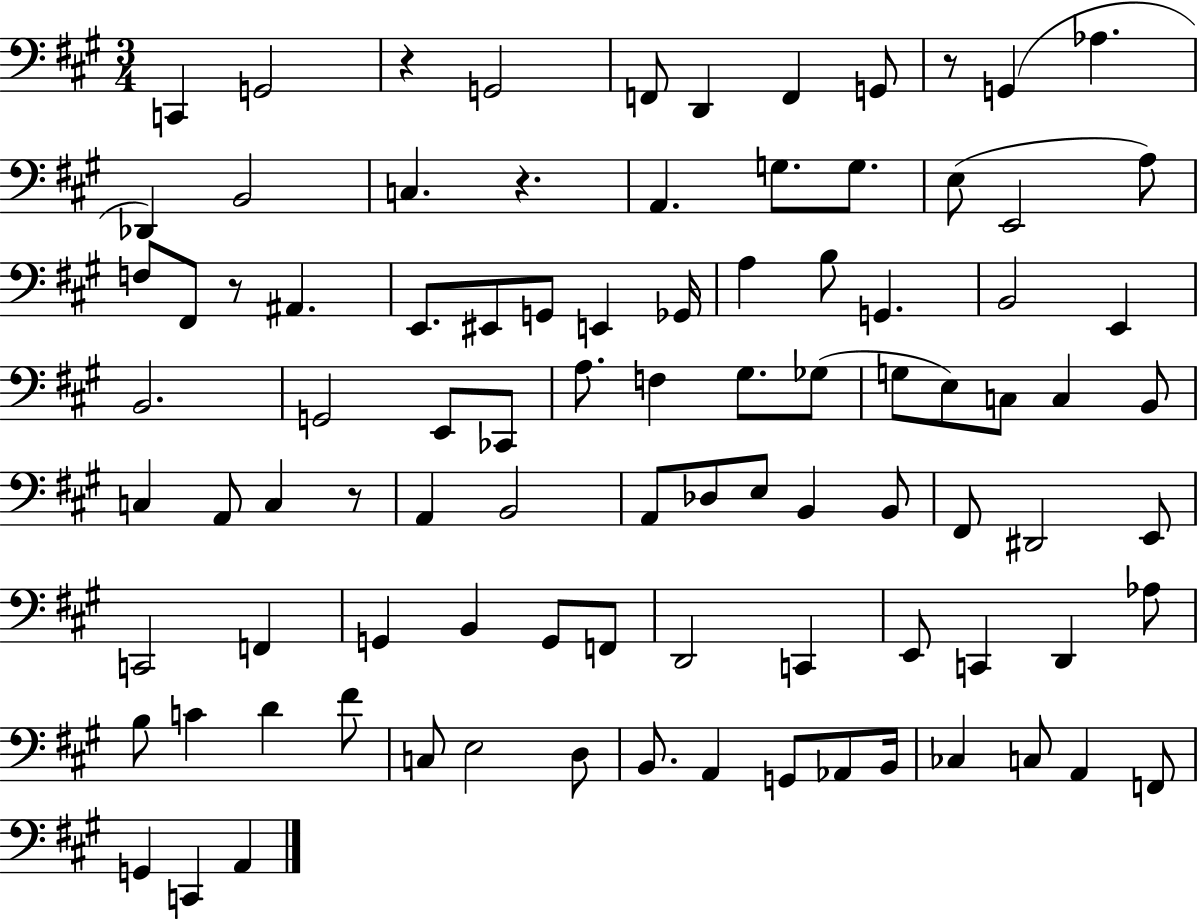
C2/q G2/h R/q G2/h F2/e D2/q F2/q G2/e R/e G2/q Ab3/q. Db2/q B2/h C3/q. R/q. A2/q. G3/e. G3/e. E3/e E2/h A3/e F3/e F#2/e R/e A#2/q. E2/e. E#2/e G2/e E2/q Gb2/s A3/q B3/e G2/q. B2/h E2/q B2/h. G2/h E2/e Cb2/e A3/e. F3/q G#3/e. Gb3/e G3/e E3/e C3/e C3/q B2/e C3/q A2/e C3/q R/e A2/q B2/h A2/e Db3/e E3/e B2/q B2/e F#2/e D#2/h E2/e C2/h F2/q G2/q B2/q G2/e F2/e D2/h C2/q E2/e C2/q D2/q Ab3/e B3/e C4/q D4/q F#4/e C3/e E3/h D3/e B2/e. A2/q G2/e Ab2/e B2/s Cb3/q C3/e A2/q F2/e G2/q C2/q A2/q